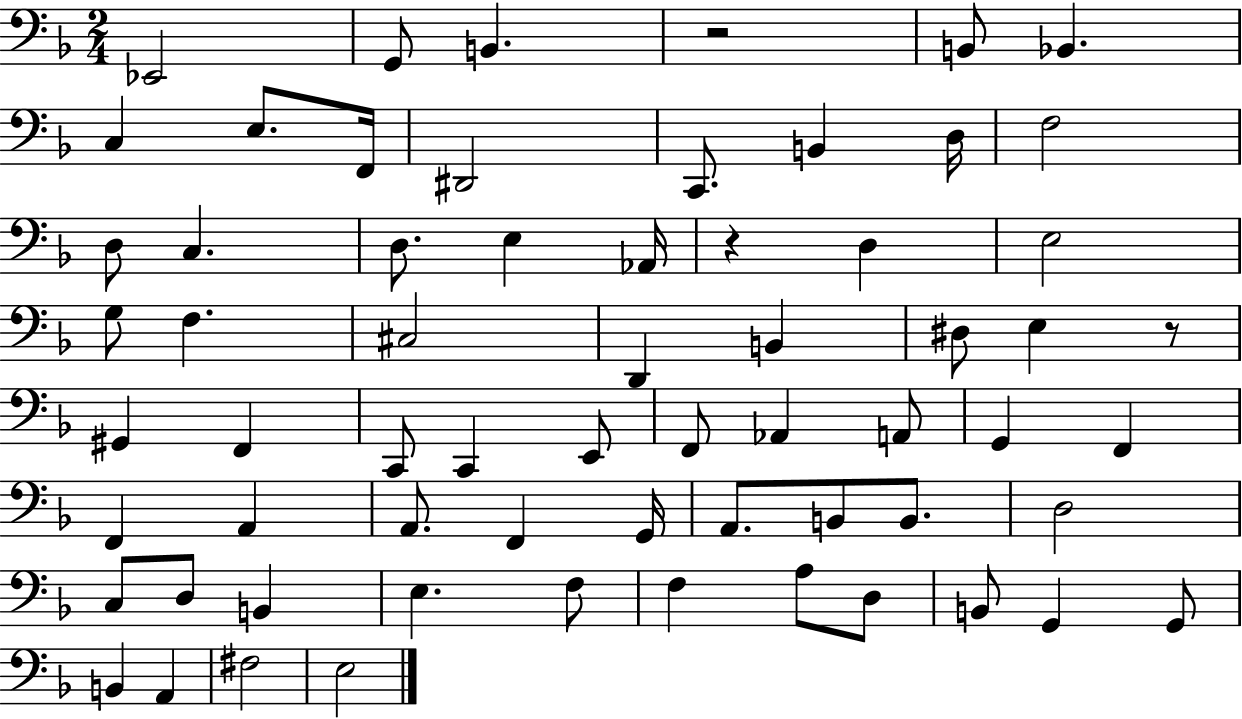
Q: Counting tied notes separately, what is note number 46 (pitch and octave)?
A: D3